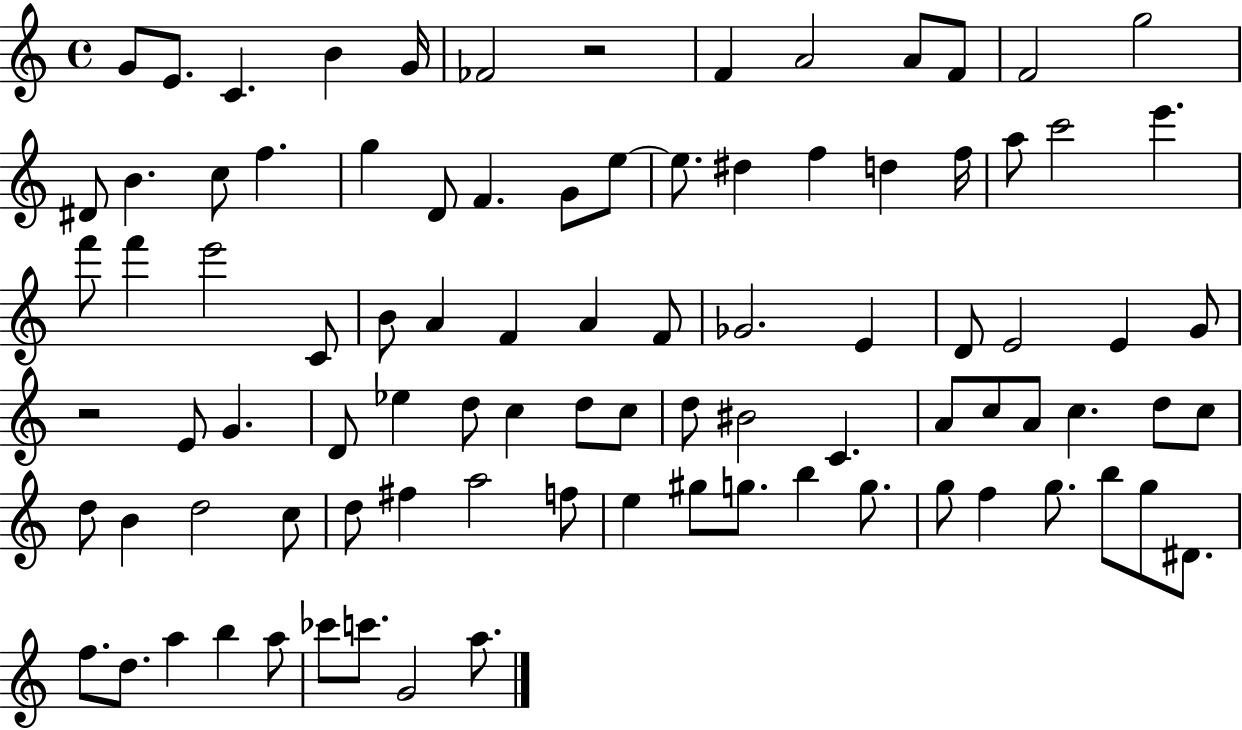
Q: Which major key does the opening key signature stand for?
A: C major